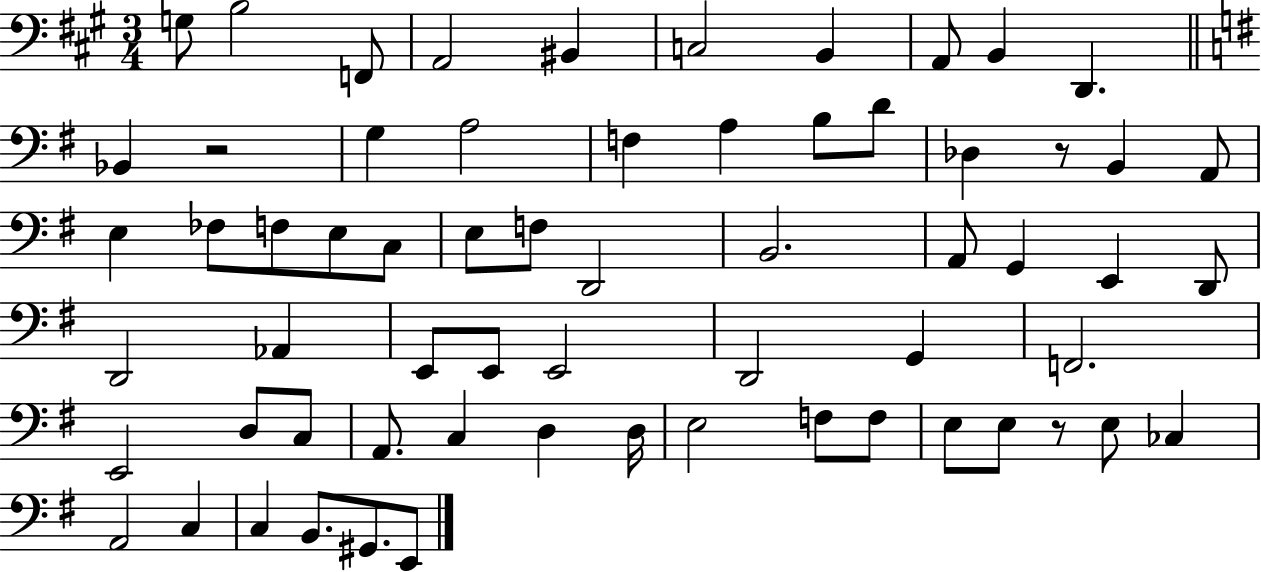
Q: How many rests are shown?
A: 3